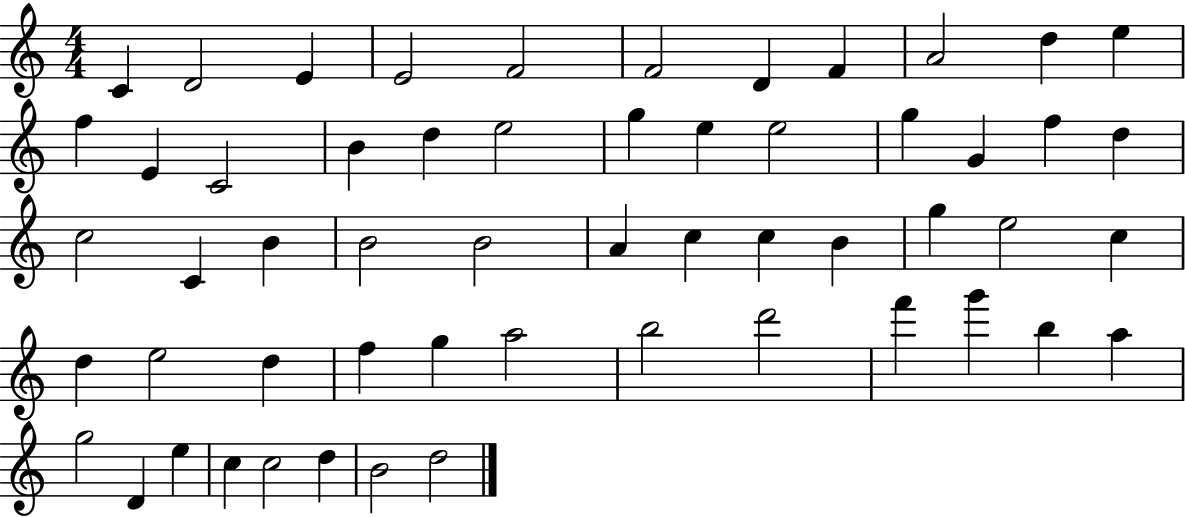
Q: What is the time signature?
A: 4/4